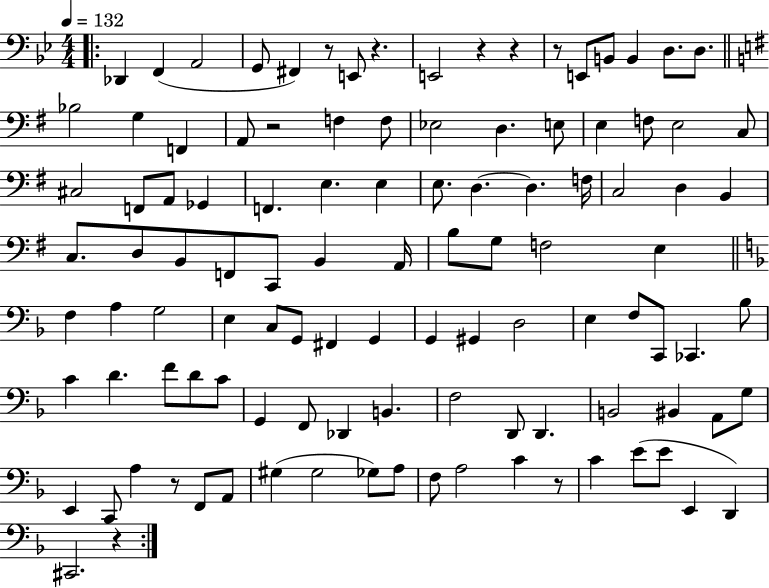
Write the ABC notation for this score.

X:1
T:
M:4/4
L:1/8
Q:1/4=132
K:Bb clef=bass
|: _D,,2 (F,,2 A,,4 | G,, ^F,,2) z =E,, z3 | =E,,4 z2 z2 | z =E,, =B,, =B,,2 D,3/2 D,3/2 ||
K:G clef=bass
_B,4 G,2 =F,,2 | A,, z4 =F,2 =F, | _E,4 D,3 =E, | E,2 =F, E,4 C, |
^C,4 =F,, A,, _G,,2 | =F,,3 E,3 E,2 | E,3/2 D,3- D,3 =F,/2 | C,4 D,2 B,,2 |
C,3/2 D, B,, =F,, C,, B,,2 A,,/2 | B, G, =F,4 E,2 ||
K:F clef=bass
F,2 A,2 G,4 | E,2 C, G,, ^F,,2 G,,2 | G,,2 ^G,,2 D,4 | E,2 F, C,, _C,,3 B, |
C2 D3 F D C | G,,2 F,, _D,,2 =B,,3 | F,4 D,, D,,3 | =B,,4 ^B,,2 A,, G, |
E,,2 C,, A,2 z F,, A,, | (^G,2 ^G,4 _G,) A, | F, A,4 C2 z | C2 (E E E,,2 D,,2) |
^C,,6 z2 :|